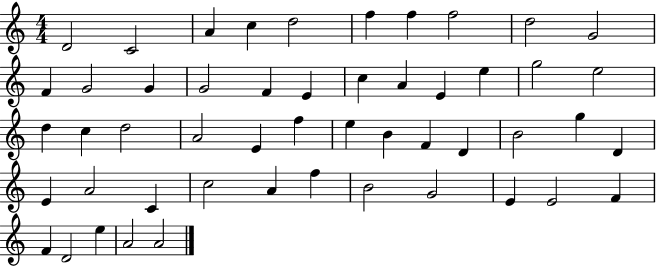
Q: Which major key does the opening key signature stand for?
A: C major